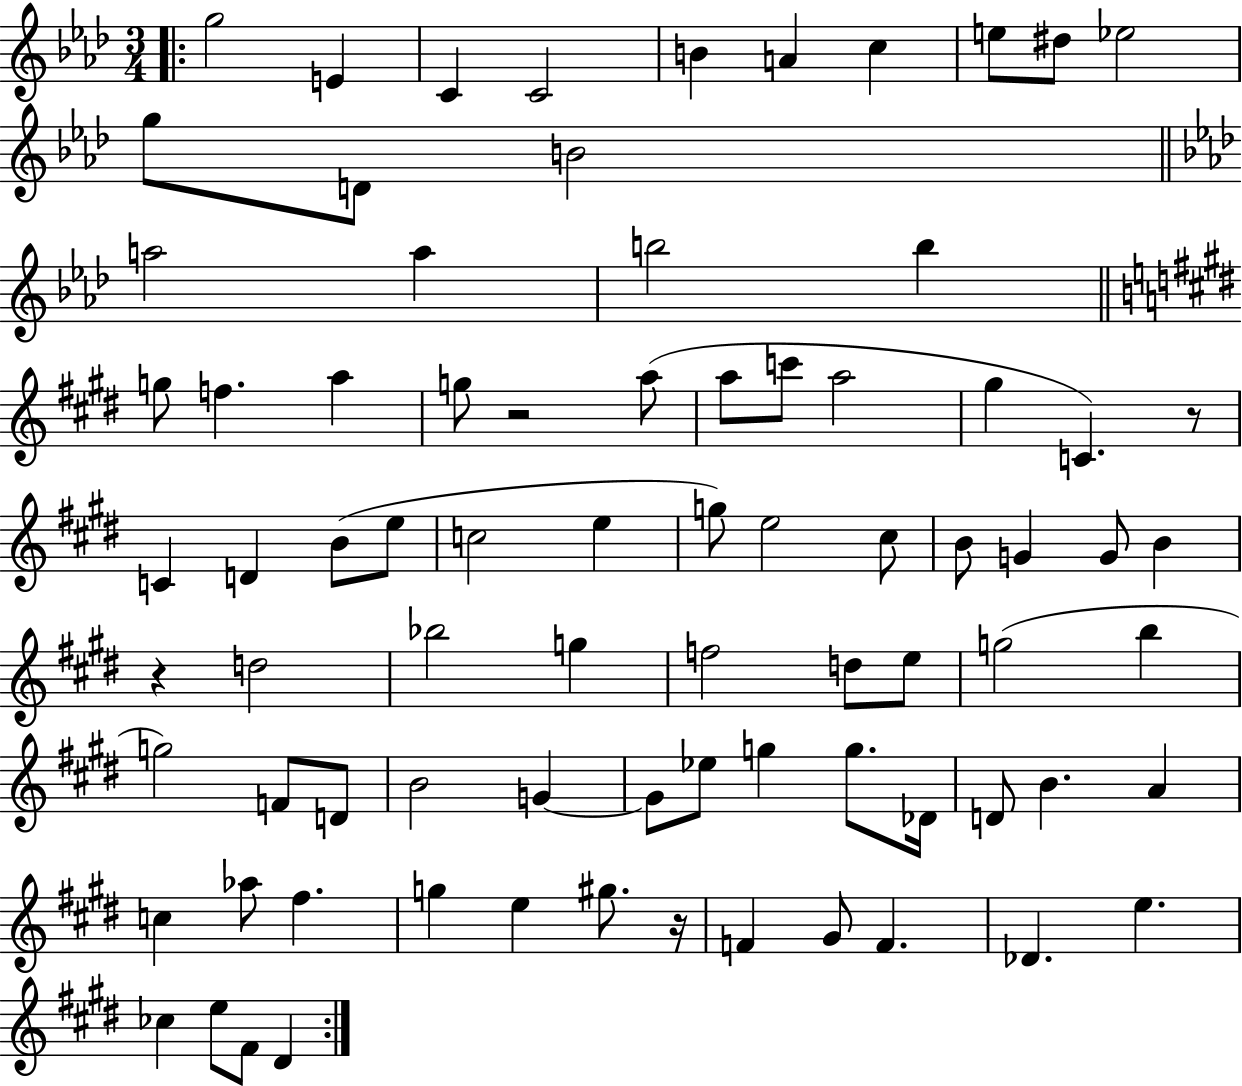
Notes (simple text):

G5/h E4/q C4/q C4/h B4/q A4/q C5/q E5/e D#5/e Eb5/h G5/e D4/e B4/h A5/h A5/q B5/h B5/q G5/e F5/q. A5/q G5/e R/h A5/e A5/e C6/e A5/h G#5/q C4/q. R/e C4/q D4/q B4/e E5/e C5/h E5/q G5/e E5/h C#5/e B4/e G4/q G4/e B4/q R/q D5/h Bb5/h G5/q F5/h D5/e E5/e G5/h B5/q G5/h F4/e D4/e B4/h G4/q G4/e Eb5/e G5/q G5/e. Db4/s D4/e B4/q. A4/q C5/q Ab5/e F#5/q. G5/q E5/q G#5/e. R/s F4/q G#4/e F4/q. Db4/q. E5/q. Cb5/q E5/e F#4/e D#4/q